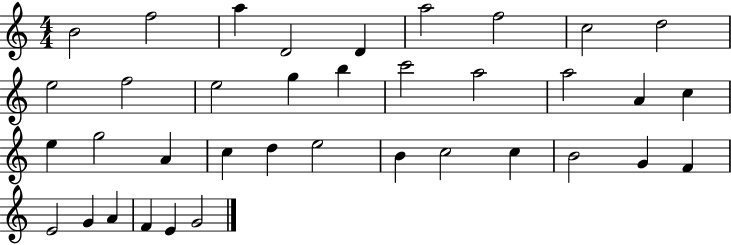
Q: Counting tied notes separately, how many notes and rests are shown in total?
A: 37